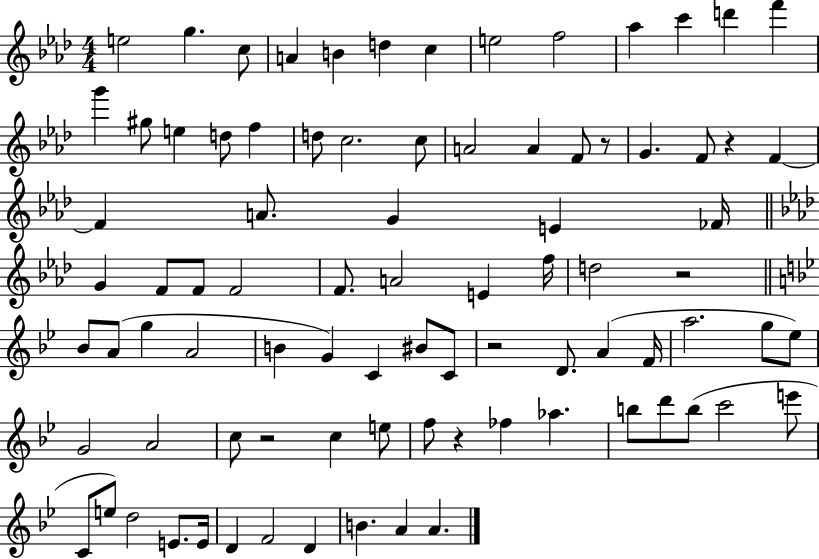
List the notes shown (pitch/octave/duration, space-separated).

E5/h G5/q. C5/e A4/q B4/q D5/q C5/q E5/h F5/h Ab5/q C6/q D6/q F6/q G6/q G#5/e E5/q D5/e F5/q D5/e C5/h. C5/e A4/h A4/q F4/e R/e G4/q. F4/e R/q F4/q F4/q A4/e. G4/q E4/q Fb4/s G4/q F4/e F4/e F4/h F4/e. A4/h E4/q F5/s D5/h R/h Bb4/e A4/e G5/q A4/h B4/q G4/q C4/q B#4/e C4/e R/h D4/e. A4/q F4/s A5/h. G5/e Eb5/e G4/h A4/h C5/e R/h C5/q E5/e F5/e R/q Fb5/q Ab5/q. B5/e D6/e B5/e C6/h E6/e C4/e E5/e D5/h E4/e. E4/s D4/q F4/h D4/q B4/q. A4/q A4/q.